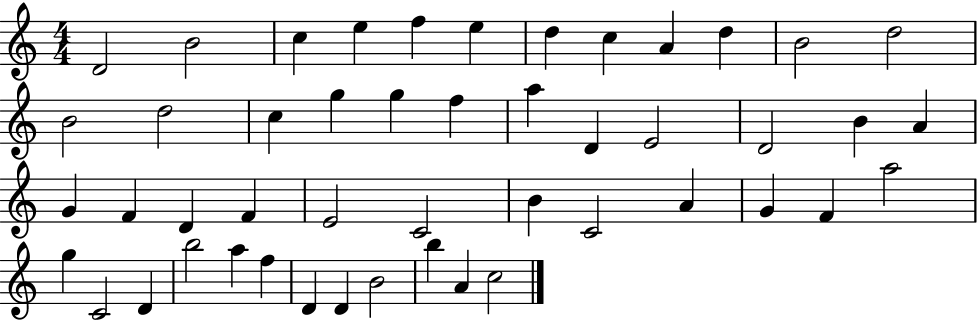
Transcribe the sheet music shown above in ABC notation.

X:1
T:
M:4/4
L:1/8
K:C
D4 B4 | c2 e2 f2 e2 | d2 c2 A2 d2 | B4 d4 |
B4 d4 | c2 g2 g2 f2 | a2 D2 E4 | D4 B2 A2 |
G2 F2 D2 F2 | E4 C4 | B2 C4 A2 | G2 F2 a4 |
g2 C4 D2 | b4 a2 f2 | D2 D2 B4 | b2 A2 c4 |]